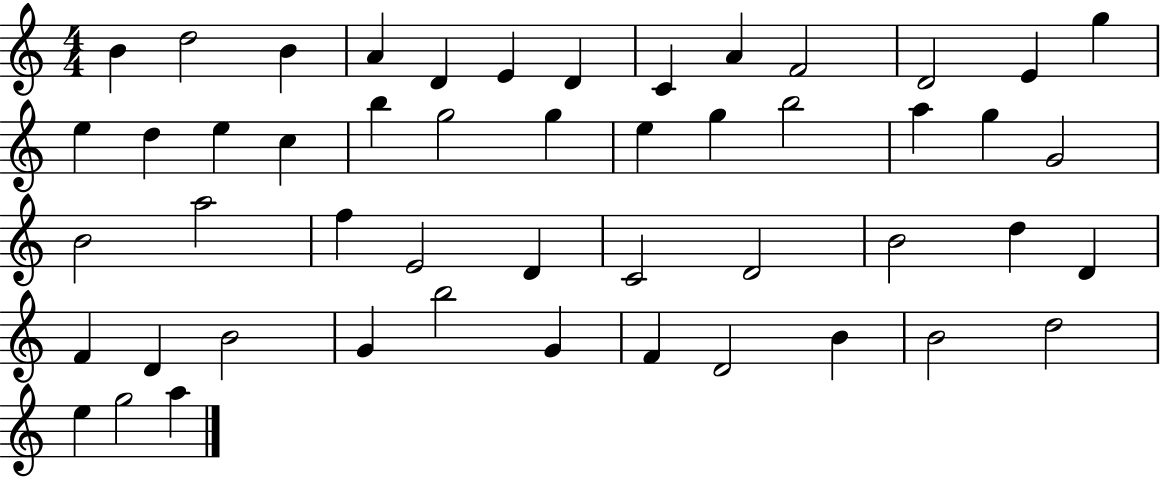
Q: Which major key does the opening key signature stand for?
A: C major